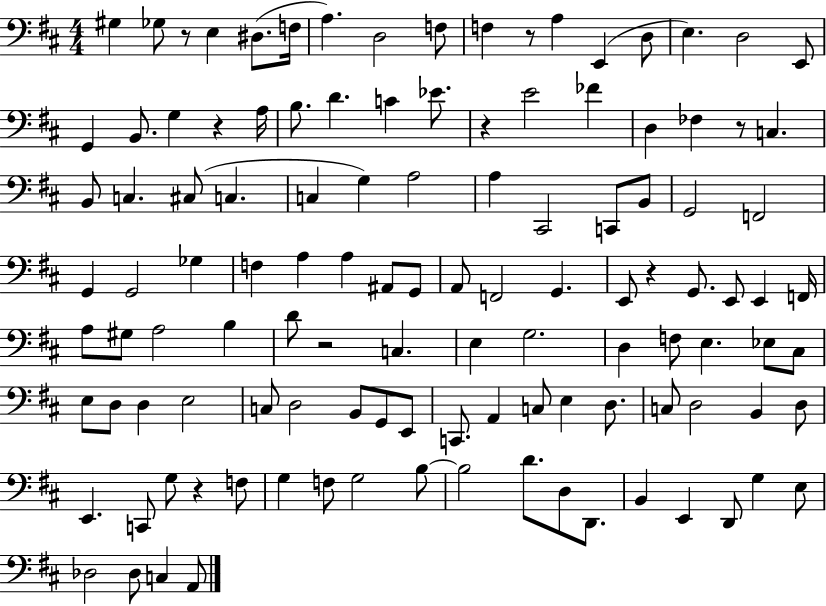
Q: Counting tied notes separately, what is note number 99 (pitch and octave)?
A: D3